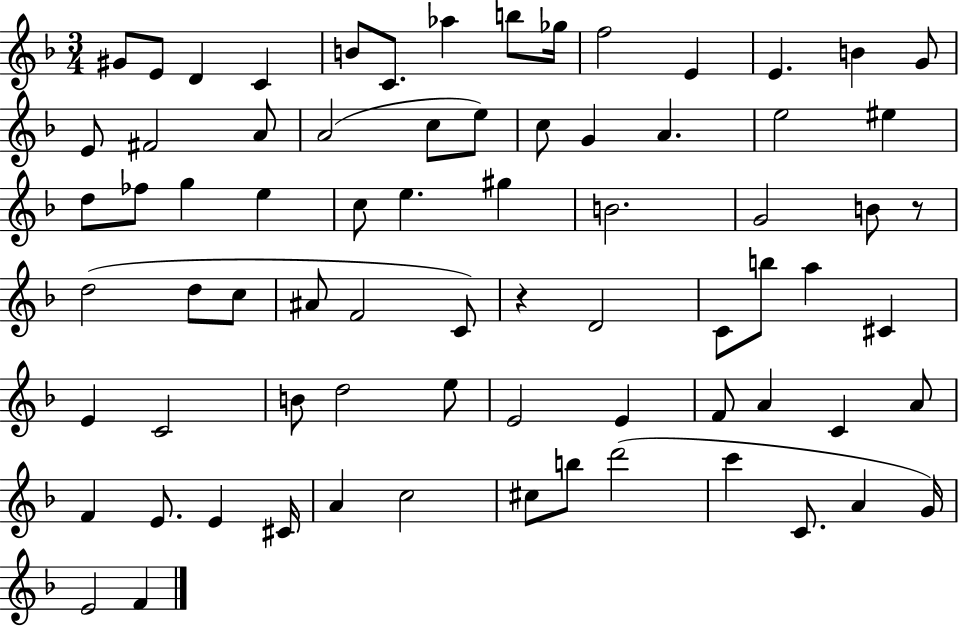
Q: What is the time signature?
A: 3/4